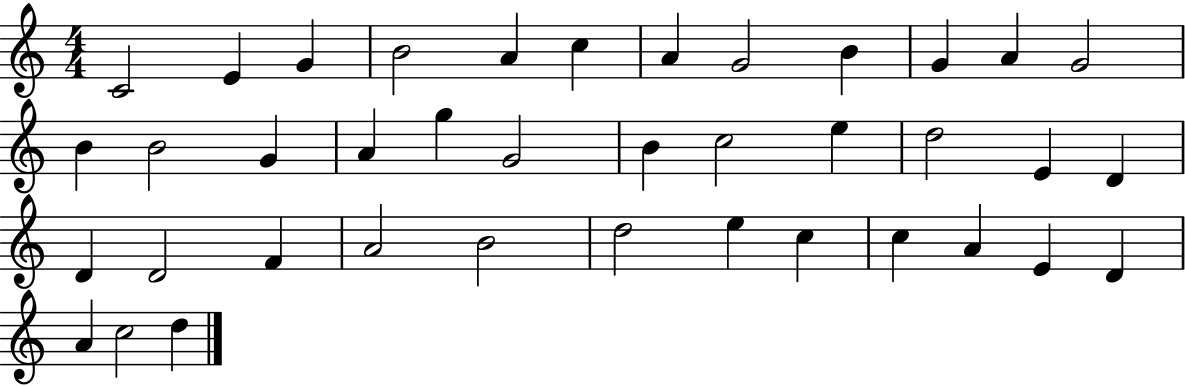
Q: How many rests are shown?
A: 0